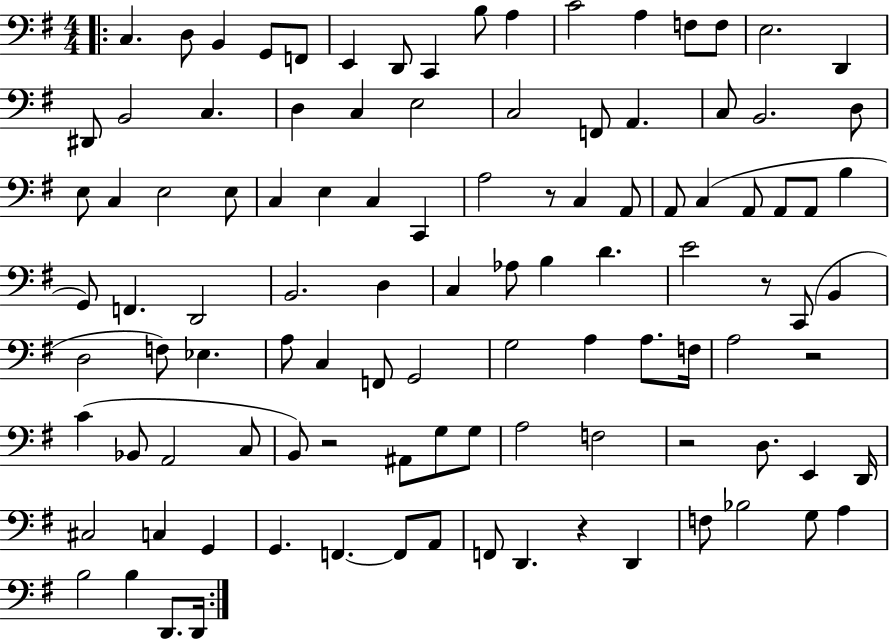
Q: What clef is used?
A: bass